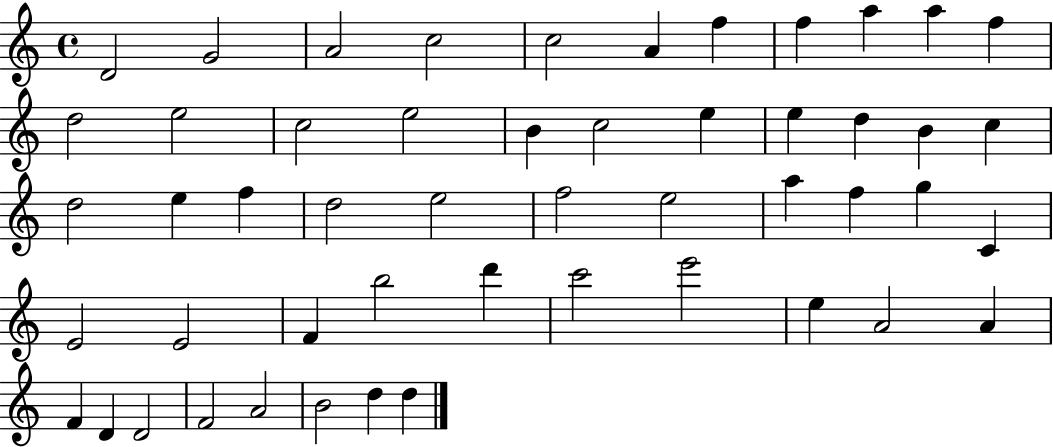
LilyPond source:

{
  \clef treble
  \time 4/4
  \defaultTimeSignature
  \key c \major
  d'2 g'2 | a'2 c''2 | c''2 a'4 f''4 | f''4 a''4 a''4 f''4 | \break d''2 e''2 | c''2 e''2 | b'4 c''2 e''4 | e''4 d''4 b'4 c''4 | \break d''2 e''4 f''4 | d''2 e''2 | f''2 e''2 | a''4 f''4 g''4 c'4 | \break e'2 e'2 | f'4 b''2 d'''4 | c'''2 e'''2 | e''4 a'2 a'4 | \break f'4 d'4 d'2 | f'2 a'2 | b'2 d''4 d''4 | \bar "|."
}